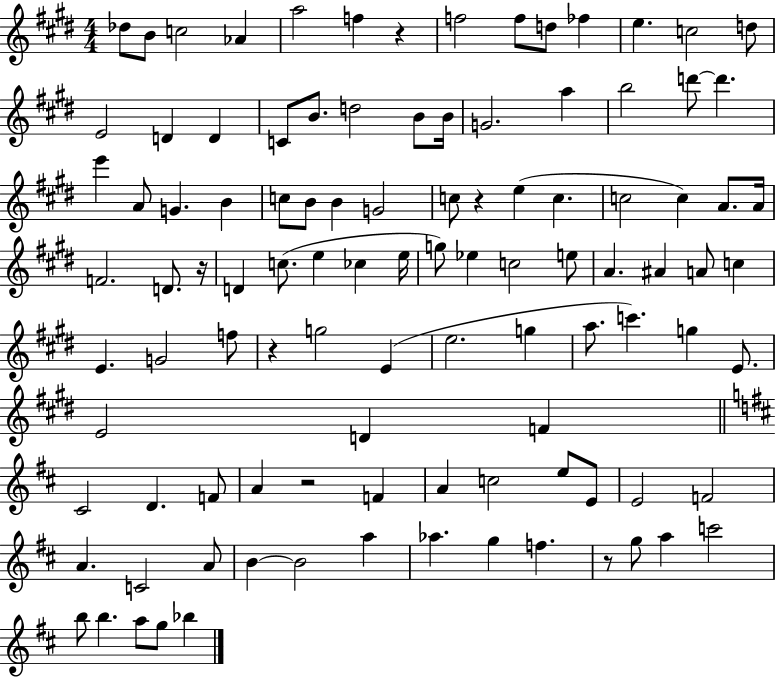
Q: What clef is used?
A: treble